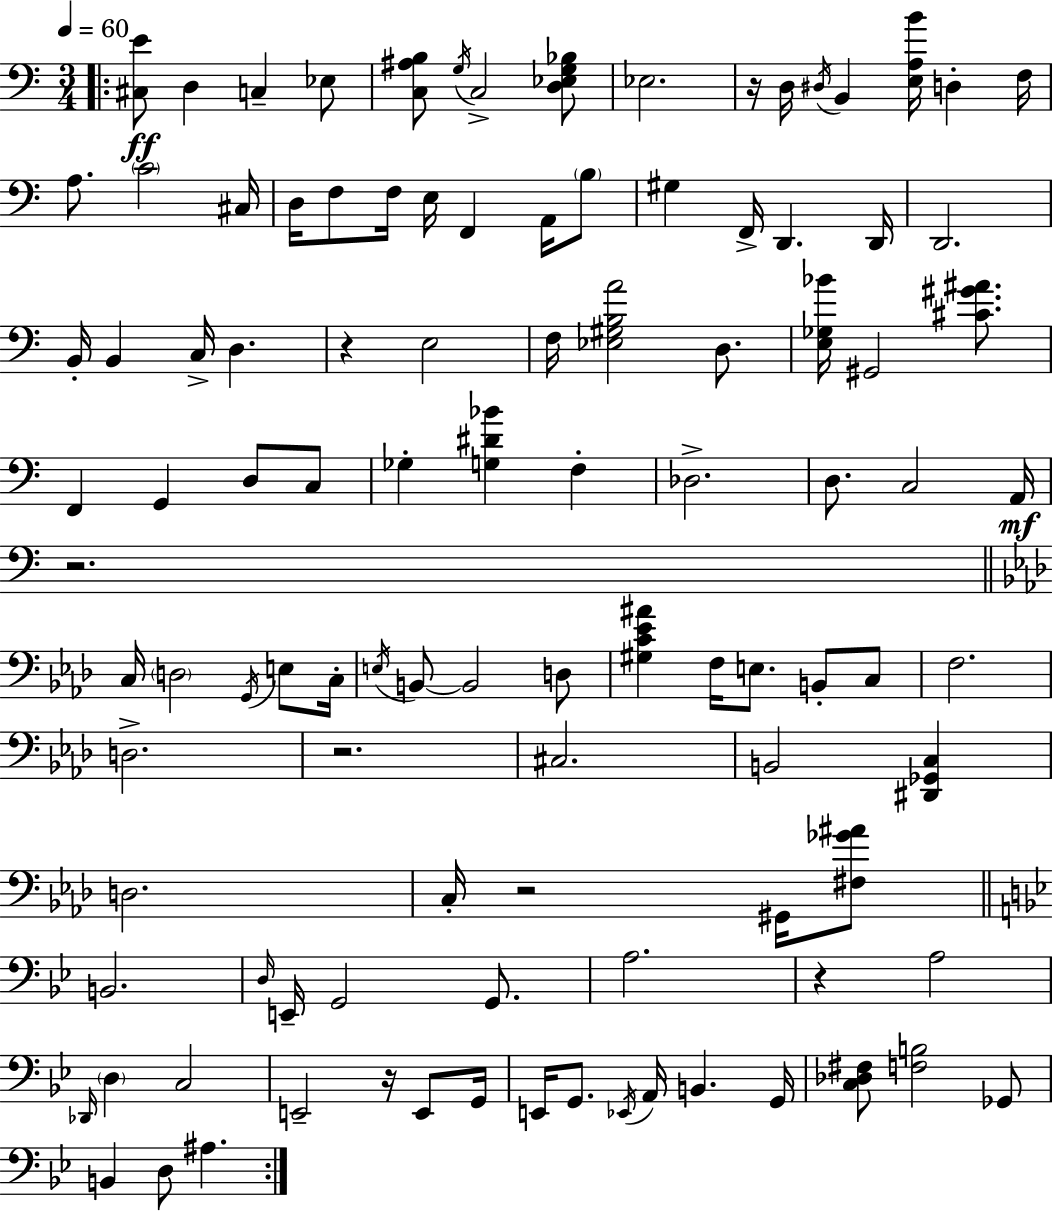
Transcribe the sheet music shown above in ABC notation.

X:1
T:
M:3/4
L:1/8
Q:1/4=60
K:Am clef=bass
|: !ff![^C,E] D,2 !tenuto!=C,2 _E, | [C,^A,B,] {/G,/2} !accent!C,4 [D,_E,G,_B,] | _E,6 | z/2 D,/2 {/^D,/2} B,,2 [E,A,B]/2 .=D,2 F,/2 |
A,3/2 C4 ^C,/2 | D,/2 F, F,/2 E,/2 F,,2 A,,/2 B, | ^G,2 !accent!F,,/2 D,,3 D,,/2 | D,,6 |
.B,,/2 B,,2 !accent!C,/2 D,3 | z2 E,4 | F,/2 [_E,^G,B,A]4 D,3/2 | [E,_G,_B]/2 ^G,,4 [^C^G^A]3/2 |
F,,2 G,,2 D, C, | ._G,2 [=G,^D_B]2 .F,2 | !accent!_D,6 | D,3/2 C,4 !mf!A,,/2 |
z6 ||
K:Ab clef=bass
C,/2 =D,4 {/G,,/2} =E, .C,/2 | {/=E,/2} =B,,- =B,,4 =D, | [^G,CE^A]2 F,/2 =E,3/2 .=B,, C, | F,6 |
!accent!=D,6 | z6 | ^C,6 | =B,,4 [^D,,_G,,C,]2 |
=D,6 | .C,/2 z4 ^G,,/2 [^F,_G^A] ||
K:Bb clef=bass
=B,,6 | {D,/2} !tenuto!=E,,/2 G,,4 G,,3/2 | A,6 | z2 A,4 |
{_D,,/2} =D,2 C,4 | !tenuto!=E,,4 z/2 =E,, G,,/2 | =E,,/2 G,,3/2 {/_E,,/2} A,,/2 =B,,3 G,,/2 | [C,_D,^F,] [=F,=B,]4 _G,, |
=B,,2 D, ^A,3 :|